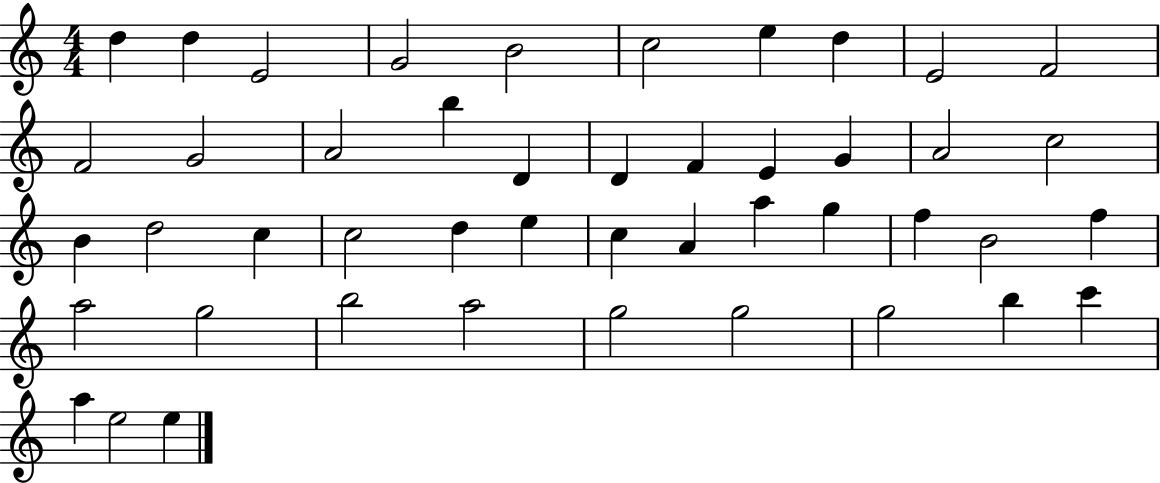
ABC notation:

X:1
T:
M:4/4
L:1/8
K:C
d2 d2 E4 | G4 B4 | c4 e2 d2 | E4 F4 |
F4 G4 | A4 b2 D2 | D2 F2 E2 G2 | A4 c4 |
B2 d4 c2 | c4 d2 e2 | c2 A2 a2 g2 | f2 B4 f2 |
a4 g4 | b4 a4 | g4 g4 | g4 b2 c'2 |
a2 e4 e2 |]